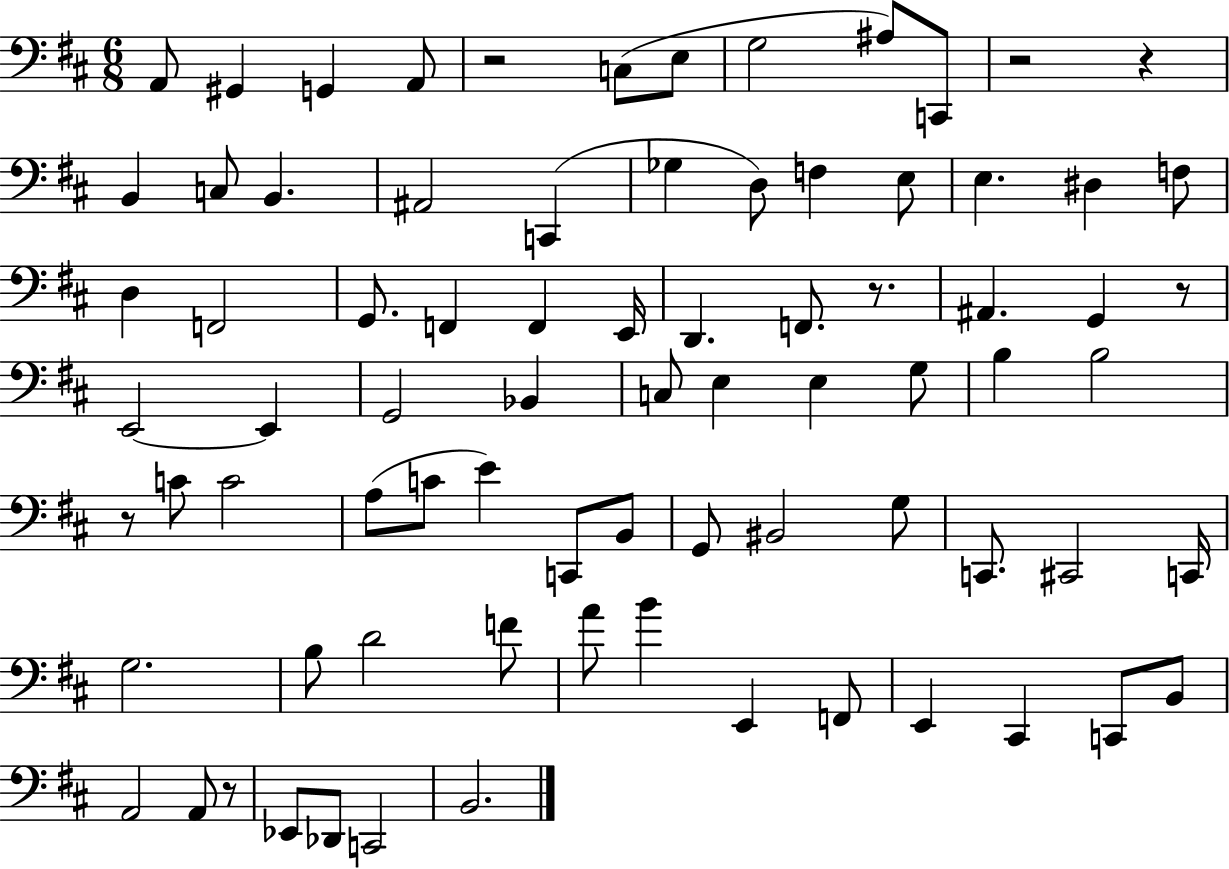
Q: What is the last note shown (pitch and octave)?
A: B2